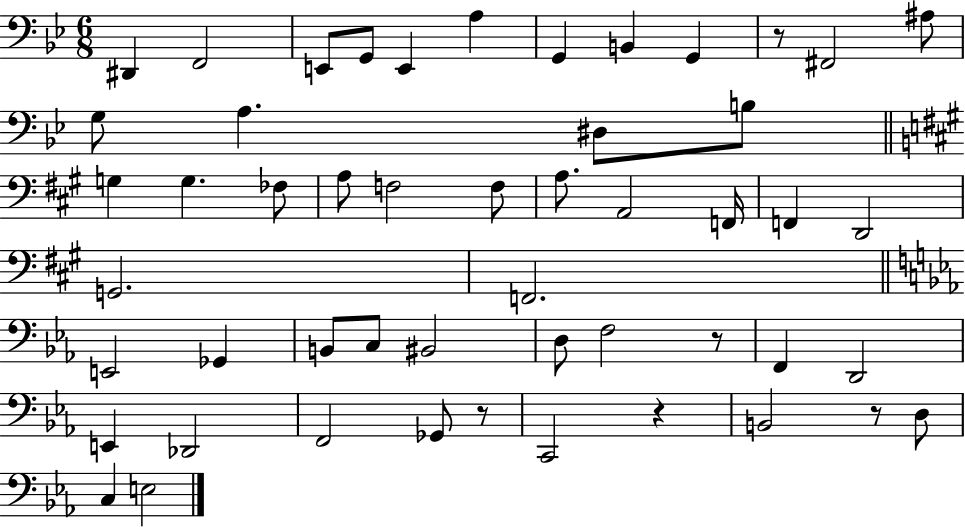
X:1
T:
M:6/8
L:1/8
K:Bb clef=bass
^D,,2 F,,4 | =E,, G,, =E,,2 A,2 | G,,2 =B,,2 G,,2 | z ^F,,4 ^A, |
G, A,3 ^D, =B, ||
K:A clef=bass
=G,2 =G,3 _F, | A, =F,4 =F, | A,3/2 A,,4 =F,,/2 | =F,,2 D,,4 |
=G,,6 | =F,,6 ||
K:Eb clef=bass
=E,,4 _G,,2 | =B,, C, ^B,,4 | D, F,4 z | F,,2 D,,4 |
=E,,2 _D,,4 | F,,4 _G,, z | C,,4 z2 | =B,,4 z D, |
C,2 =E,4 |]